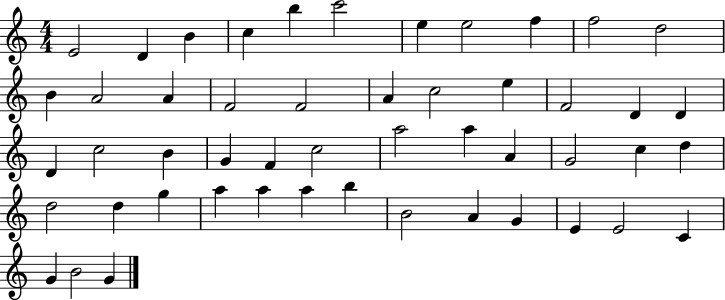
E4/h D4/q B4/q C5/q B5/q C6/h E5/q E5/h F5/q F5/h D5/h B4/q A4/h A4/q F4/h F4/h A4/q C5/h E5/q F4/h D4/q D4/q D4/q C5/h B4/q G4/q F4/q C5/h A5/h A5/q A4/q G4/h C5/q D5/q D5/h D5/q G5/q A5/q A5/q A5/q B5/q B4/h A4/q G4/q E4/q E4/h C4/q G4/q B4/h G4/q